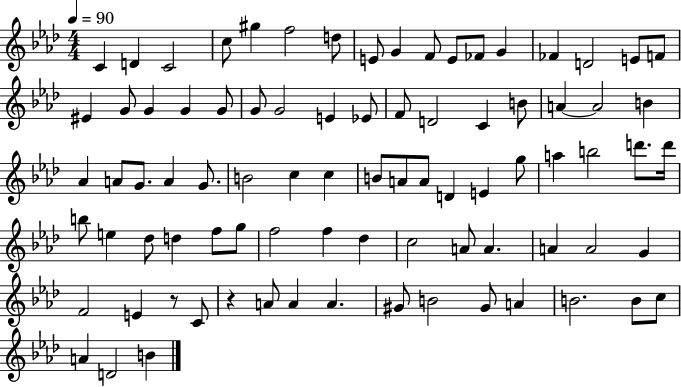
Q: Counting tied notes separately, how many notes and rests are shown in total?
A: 84